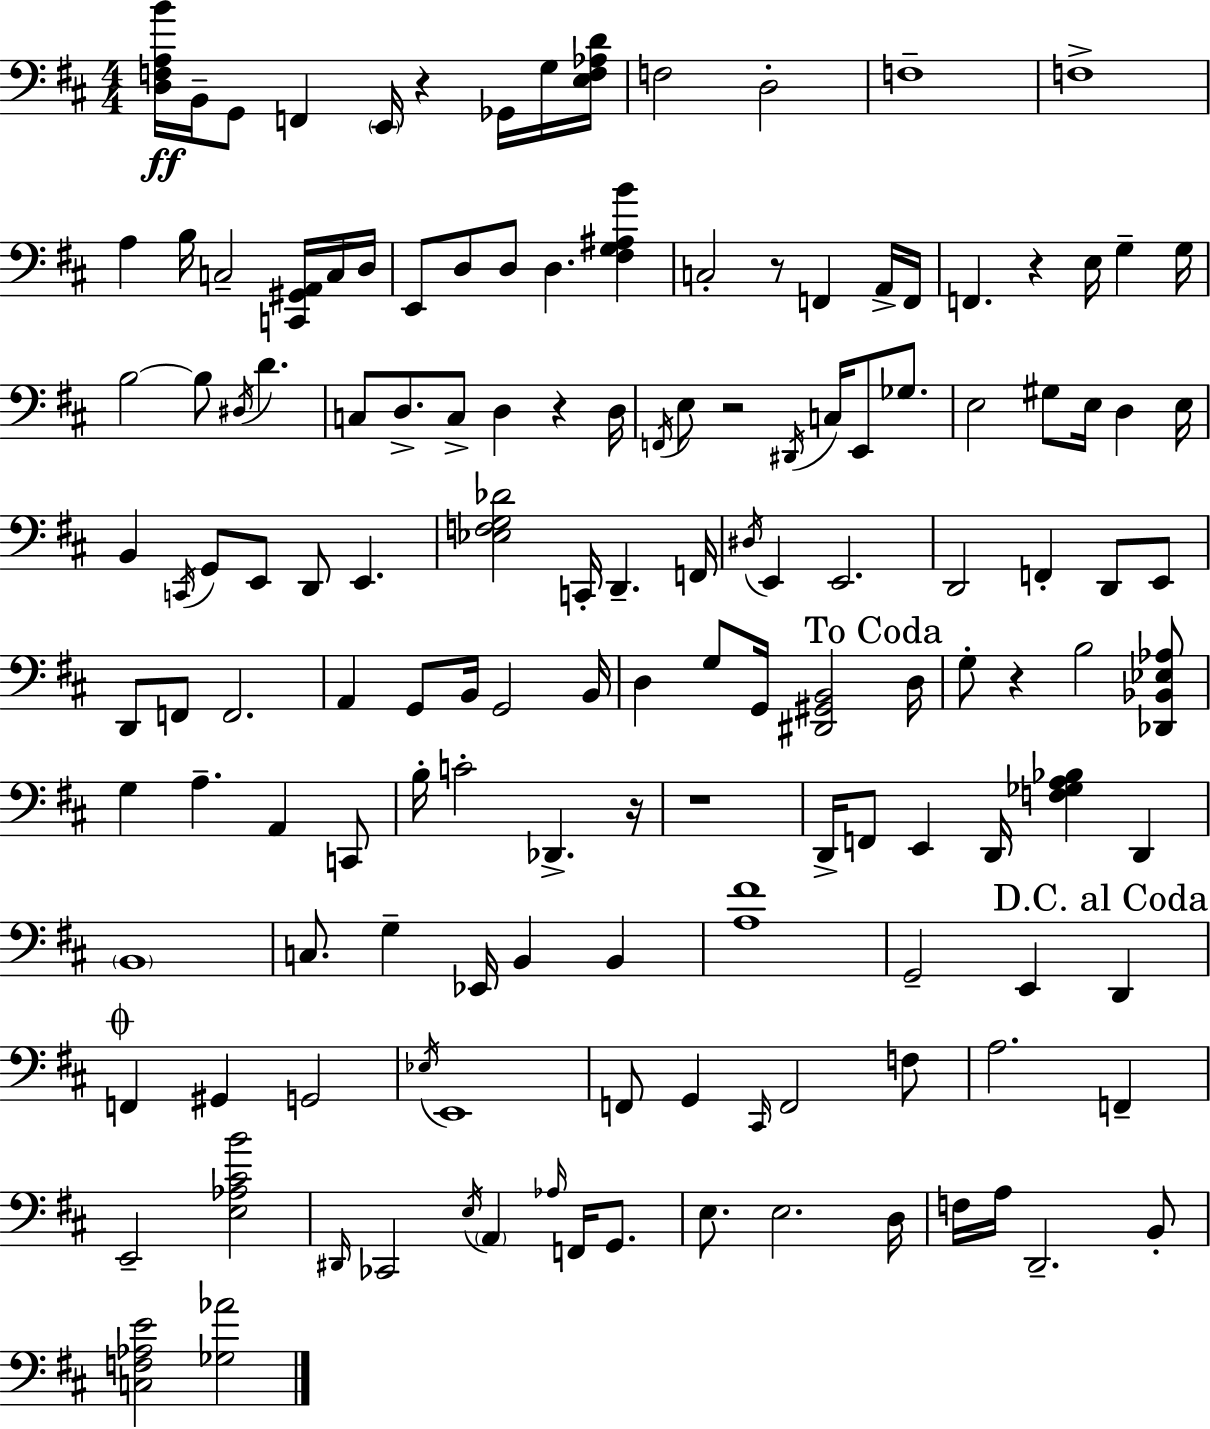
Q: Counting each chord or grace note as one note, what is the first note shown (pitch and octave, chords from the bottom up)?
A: [D3,F3,A3,B4]